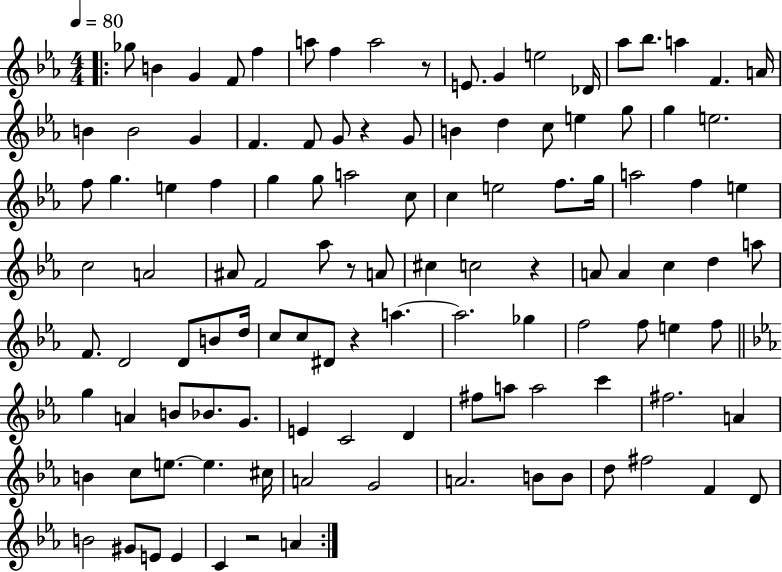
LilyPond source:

{
  \clef treble
  \numericTimeSignature
  \time 4/4
  \key ees \major
  \tempo 4 = 80
  \repeat volta 2 { \bar ".|:" ges''8 b'4 g'4 f'8 f''4 | a''8 f''4 a''2 r8 | e'8. g'4 e''2 des'16 | aes''8 bes''8. a''4 f'4. a'16 | \break b'4 b'2 g'4 | f'4. f'8 g'8 r4 g'8 | b'4 d''4 c''8 e''4 g''8 | g''4 e''2. | \break f''8 g''4. e''4 f''4 | g''4 g''8 a''2 c''8 | c''4 e''2 f''8. g''16 | a''2 f''4 e''4 | \break c''2 a'2 | ais'8 f'2 aes''8 r8 a'8 | cis''4 c''2 r4 | a'8 a'4 c''4 d''4 a''8 | \break f'8. d'2 d'8 b'8 d''16 | c''8 c''8 dis'8 r4 a''4.~ | a''2. ges''4 | f''2 f''8 e''4 f''8 | \break \bar "||" \break \key ees \major g''4 a'4 b'8 bes'8. g'8. | e'4 c'2 d'4 | fis''8 a''8 a''2 c'''4 | fis''2. a'4 | \break b'4 c''8 e''8.~ e''4. cis''16 | a'2 g'2 | a'2. b'8 b'8 | d''8 fis''2 f'4 d'8 | \break b'2 gis'8 e'8 e'4 | c'4 r2 a'4 | }
}